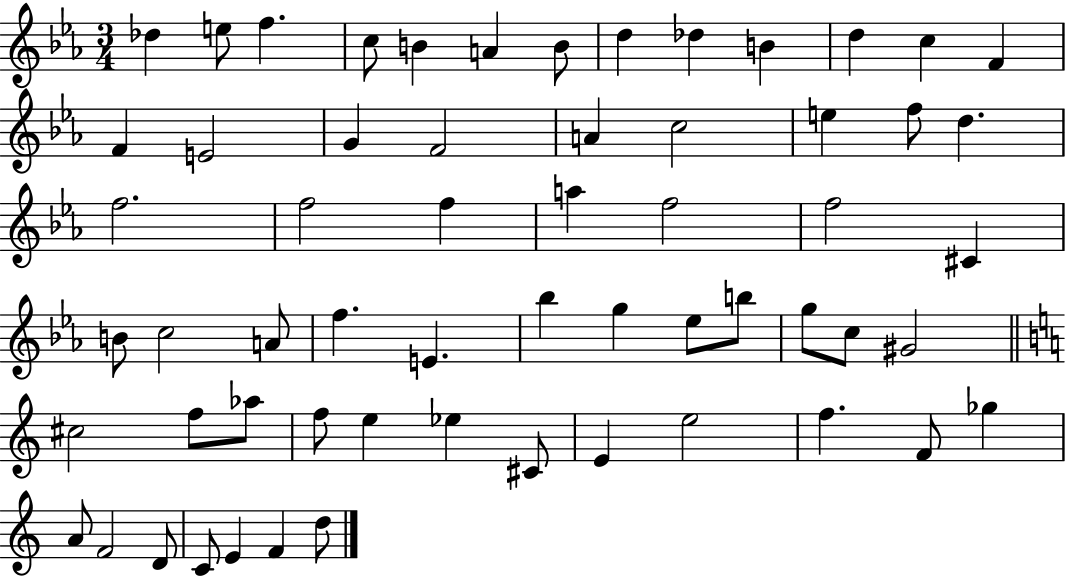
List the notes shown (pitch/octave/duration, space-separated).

Db5/q E5/e F5/q. C5/e B4/q A4/q B4/e D5/q Db5/q B4/q D5/q C5/q F4/q F4/q E4/h G4/q F4/h A4/q C5/h E5/q F5/e D5/q. F5/h. F5/h F5/q A5/q F5/h F5/h C#4/q B4/e C5/h A4/e F5/q. E4/q. Bb5/q G5/q Eb5/e B5/e G5/e C5/e G#4/h C#5/h F5/e Ab5/e F5/e E5/q Eb5/q C#4/e E4/q E5/h F5/q. F4/e Gb5/q A4/e F4/h D4/e C4/e E4/q F4/q D5/e